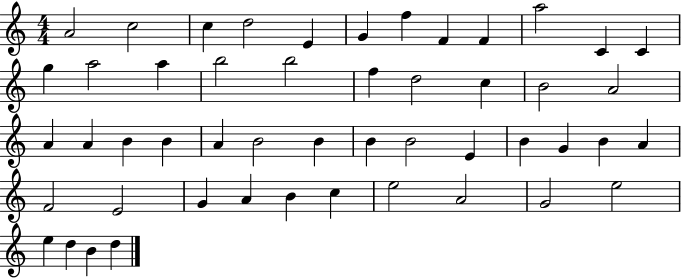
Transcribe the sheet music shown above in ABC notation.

X:1
T:
M:4/4
L:1/8
K:C
A4 c4 | c2 d4 E2 | G2 f2 F2 F2 | a4 C2 C2 |
g2 a4 a2 | b4 b4 | f2 d4 c2 | B4 A4 |
A2 A2 B2 B2 | A2 B4 B2 | B2 B4 E2 | B2 G2 B2 A2 |
F4 E4 | G2 A2 B2 c2 | e4 A4 | G4 e4 |
e2 d2 B2 d2 |]